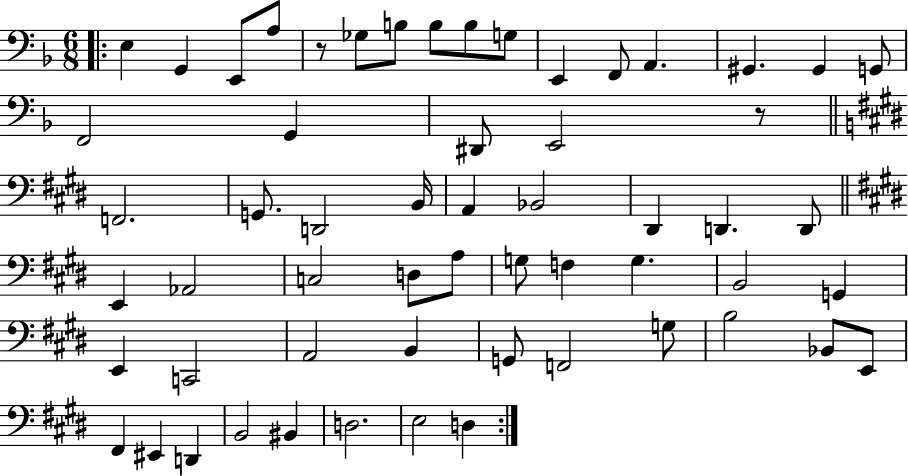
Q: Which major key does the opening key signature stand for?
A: F major